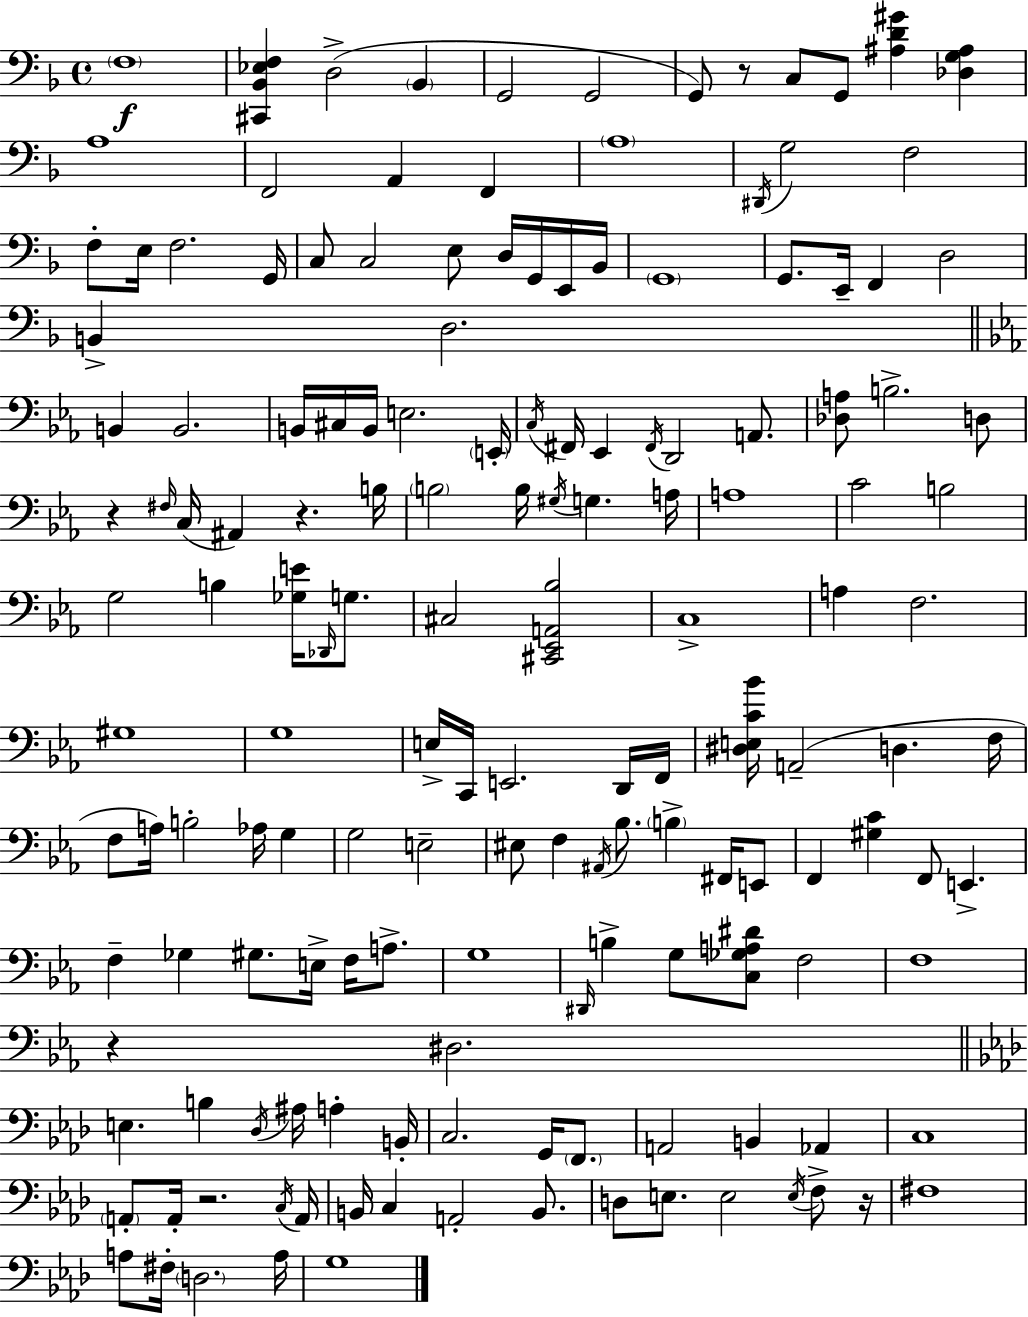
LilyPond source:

{
  \clef bass
  \time 4/4
  \defaultTimeSignature
  \key d \minor
  \parenthesize f1\f | <cis, bes, ees f>4 d2->( \parenthesize bes,4 | g,2 g,2 | g,8) r8 c8 g,8 <ais d' gis'>4 <des g ais>4 | \break a1 | f,2 a,4 f,4 | \parenthesize a1 | \acciaccatura { dis,16 } g2 f2 | \break f8-. e16 f2. g,16 | c8 c2 e8 d16 g,16 e,16 bes,16 | \parenthesize g,1 | g,8. e,16-- f,4 d2 | \break b,4-> d2. | \bar "||" \break \key ees \major b,4 b,2. | b,16 cis16 b,16 e2. \parenthesize e,16-. | \acciaccatura { c16 } fis,16 ees,4 \acciaccatura { fis,16 } d,2 a,8. | <des a>8 b2.-> d8 | \break r4 \grace { fis16 }( c16 ais,4) r4. b16 | \parenthesize b2 b16 \acciaccatura { gis16 } g4. a16 | a1 | c'2 b2 | \break g2 b4 <ges e'>16 \grace { des,16 } g8. | cis2 <cis, ees, a, bes>2 | c1-> | a4 f2. | \break gis1 | g1 | e16-> c,16 e,2. d,16 f,16 | <dis e c' bes'>16 a,2--( d4. f16 | \break f8 a16) b2-. aes16 g4 | g2 e2-- | eis8 f4 \acciaccatura { ais,16 } bes8. \parenthesize b4-> fis,16 e,8 | f,4 <gis c'>4 f,8 e,4.-> | \break f4-- ges4 gis8. e16-> f16 a8.-> | g1 | \grace { dis,16 } b4-> g8 <c ges a dis'>8 f2 | f1 | \break r4 dis2. | \bar "||" \break \key f \minor e4. b4 \acciaccatura { des16 } ais16 a4-. b,16-. | c2. g,16 \parenthesize f,8. | a,2 b,4 aes,4 | c1 | \break \parenthesize a,8-. a,16-. r2. \acciaccatura { c16 } a,16 | b,16 c4 a,2-. b,8. | d8 e8. e2 \acciaccatura { e16 } f8-> r16 | fis1 | \break a8 fis16-. \parenthesize d2. a16 | g1 | \bar "|."
}